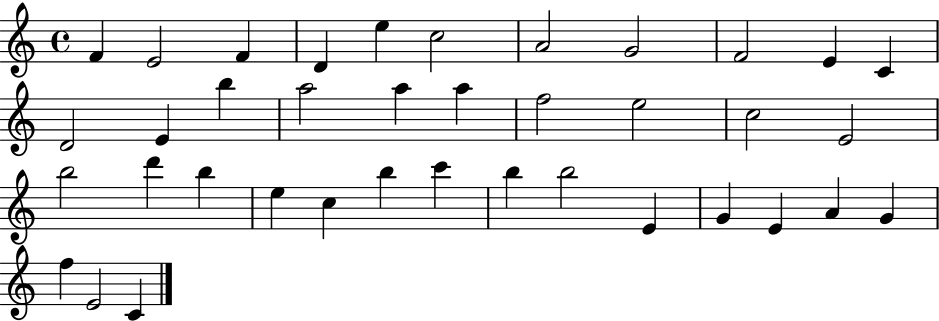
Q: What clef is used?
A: treble